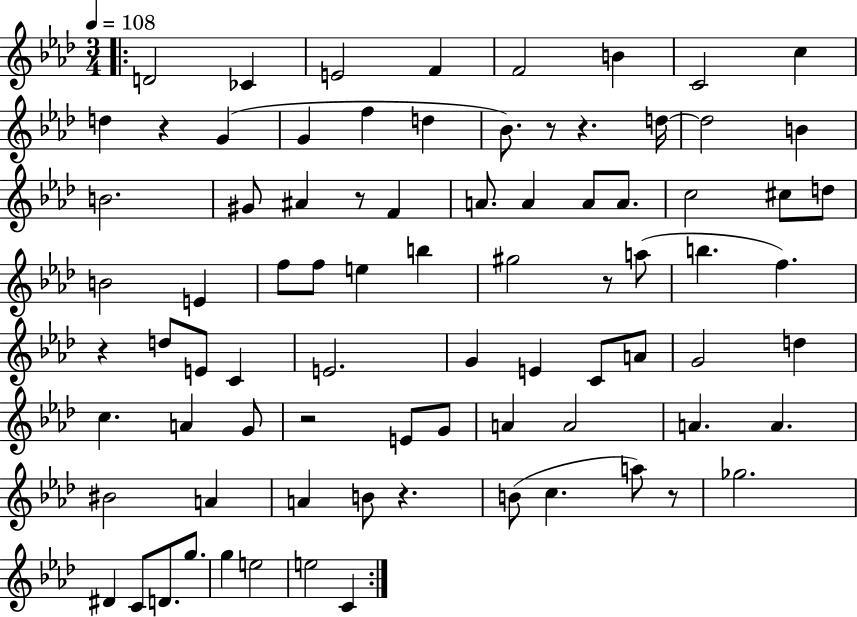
D4/h Cb4/q E4/h F4/q F4/h B4/q C4/h C5/q D5/q R/q G4/q G4/q F5/q D5/q Bb4/e. R/e R/q. D5/s D5/h B4/q B4/h. G#4/e A#4/q R/e F4/q A4/e. A4/q A4/e A4/e. C5/h C#5/e D5/e B4/h E4/q F5/e F5/e E5/q B5/q G#5/h R/e A5/e B5/q. F5/q. R/q D5/e E4/e C4/q E4/h. G4/q E4/q C4/e A4/e G4/h D5/q C5/q. A4/q G4/e R/h E4/e G4/e A4/q A4/h A4/q. A4/q. B#4/h A4/q A4/q B4/e R/q. B4/e C5/q. A5/e R/e Gb5/h. D#4/q C4/e D4/e. G5/e. G5/q E5/h E5/h C4/q